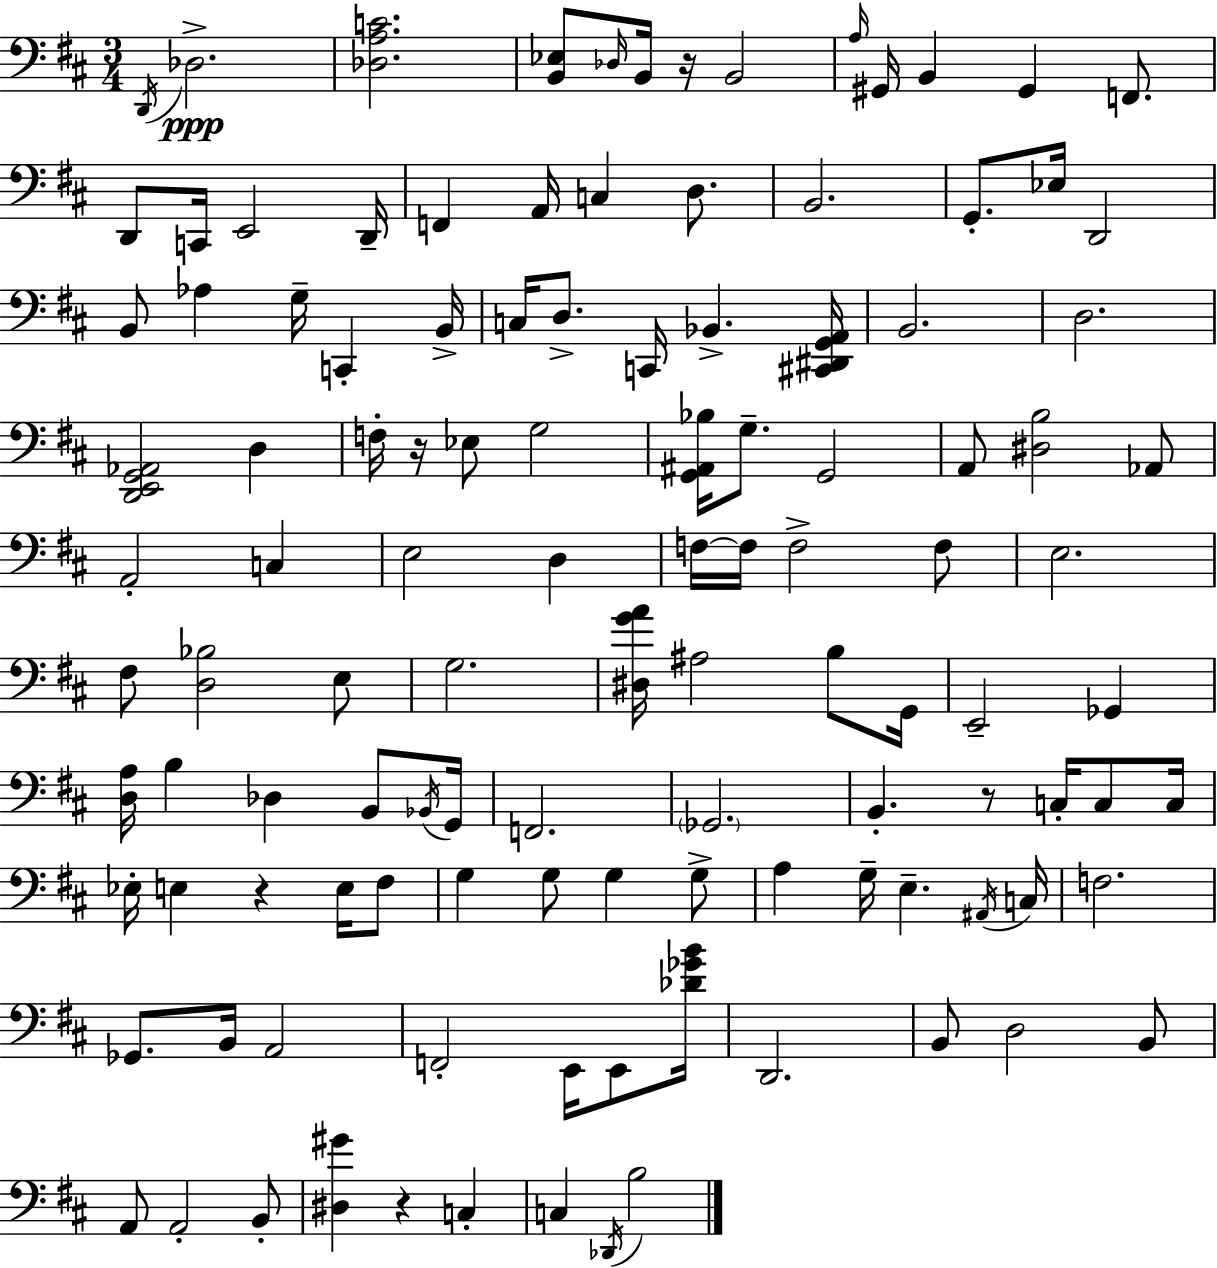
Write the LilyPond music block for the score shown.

{
  \clef bass
  \numericTimeSignature
  \time 3/4
  \key d \major
  \acciaccatura { d,16 }\ppp des2.-> | <des a c'>2. | <b, ees>8 \grace { des16 } b,16 r16 b,2 | \grace { a16 } gis,16 b,4 gis,4 f,8. | \break d,8 c,16 e,2 d,16-- | f,4 a,16 c4 d8. | b,2. | g,8.-. ees16 d,2 | \break b,8 aes4 g16-- c,4-. b,16-> | c16 d8.-> c,16 bes,4.-> <cis, dis, g, a,>16 | b,2. | d2. | \break <d, e, g, aes,>2 d4 | f16-. r16 ees8 g2 | <g, ais, bes>16 g8.-- g,2 | a,8 <dis b>2 aes,8 | \break a,2-. c4 | e2 d4 | f16~ f16 f2-> f8 | e2. | \break fis8 <d bes>2 e8 | g2. | <dis g' a'>16 ais2 b8 g,16 | e,2-- ges,4 | \break <d a>16 b4 des4 b,8 \acciaccatura { bes,16 } g,16 | f,2. | \parenthesize ges,2. | b,4.-. r8 c16-. c8 c16 | \break ees16-. e4 r4 e16 fis8 | g4 g8 g4 g8-> | a4 g16-- e4.-- \acciaccatura { ais,16 } c16 | f2. | \break ges,8. b,16 a,2 | f,2-. e,16 e,8 <des' ges' b'>16 | d,2. | b,8 d2 b,8 | \break a,8 a,2-. b,8-. | <dis gis'>4 r4 c4-. | c4 \acciaccatura { des,16 } b2 | \bar "|."
}